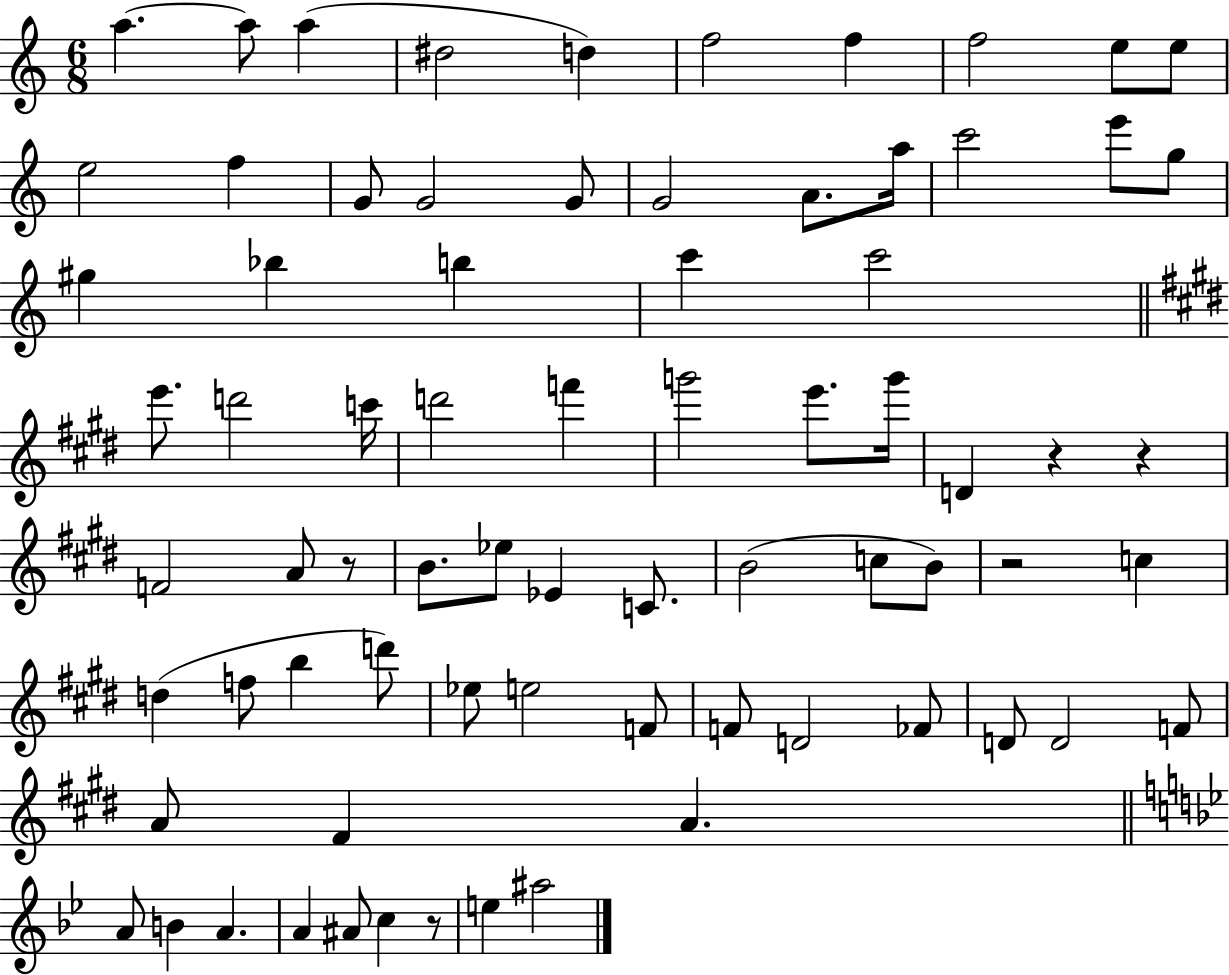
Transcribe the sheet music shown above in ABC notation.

X:1
T:
M:6/8
L:1/8
K:C
a3- a (a2 | ^d4 =d2) | f4 f2 | f4 e e |
e4 f2 | G G4 G | G4 A3/2 a/2 | c'4 e' g |
^g2 _b2 =b2 | c'2 c'4 ||
K:E
e'3/2 =d'4 =c'/2 | =d'4 =f'2 | =g'4 e'3/2 =g'/2 | =D2 z2 z2 |
=F4 A z | B3/2 _e _E2 =C3/2 | (B4 =c B) | z4 =c2 |
(=d2 =f b2 =d') | _e =e4 =F | =F =D4 _F | =D =D4 =F |
A F2 A3 ||
K:Bb
A =B2 A3 | A2 ^A c2 z | =e2 ^a4 |]